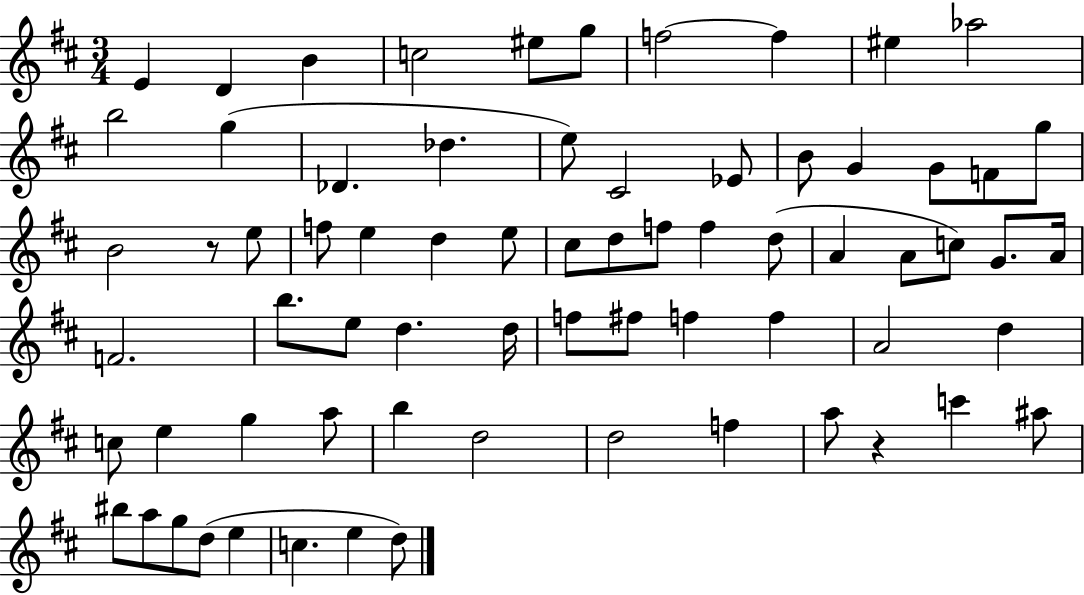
X:1
T:
M:3/4
L:1/8
K:D
E2 D2 B2 | =c4 ^e g | =f4- =f2 | ^e2 _a4 |
b4 (g2 | _D3 _d3 | e) C4 _E | B G2 G =F g |
B4 z e | =f e2 d2 e | c d =f =f2 (d | A2 A =c) G3/2 A/2 |
=F6 | b3/2 e d3 d/2 | =f ^f =f2 =f2 | A4 d2 |
=c e2 g2 a | b2 d4 | d4 =f2 | a z2 =c'2 ^a |
^b a g (d e2 | =c3 e2 d) |]